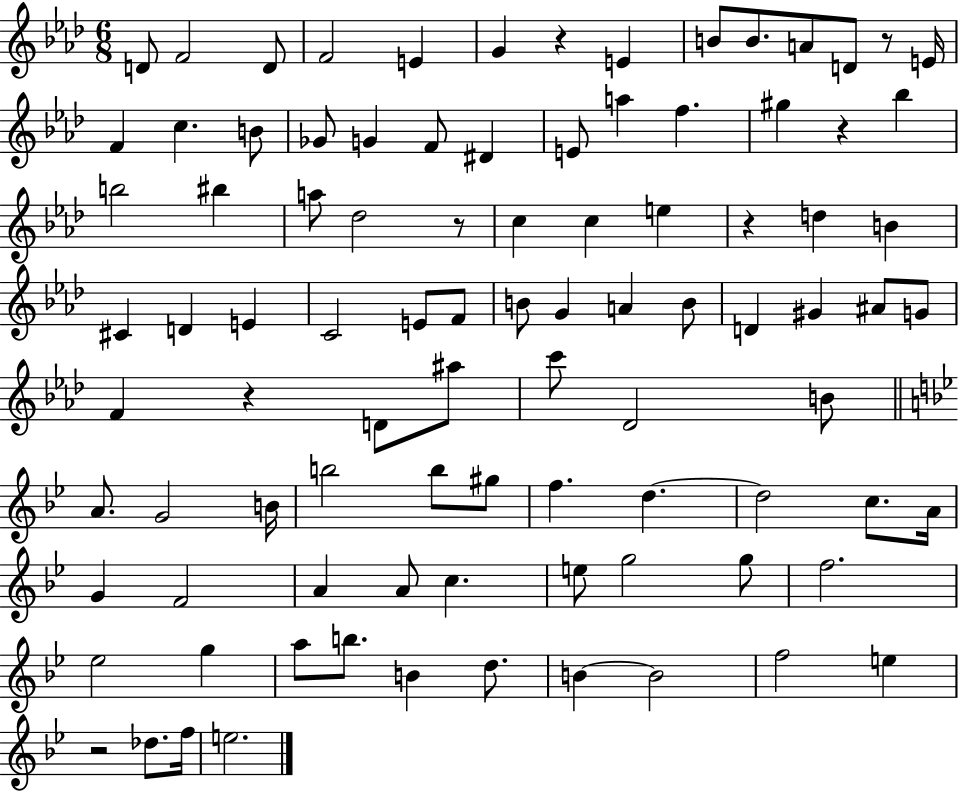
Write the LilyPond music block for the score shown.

{
  \clef treble
  \numericTimeSignature
  \time 6/8
  \key aes \major
  d'8 f'2 d'8 | f'2 e'4 | g'4 r4 e'4 | b'8 b'8. a'8 d'8 r8 e'16 | \break f'4 c''4. b'8 | ges'8 g'4 f'8 dis'4 | e'8 a''4 f''4. | gis''4 r4 bes''4 | \break b''2 bis''4 | a''8 des''2 r8 | c''4 c''4 e''4 | r4 d''4 b'4 | \break cis'4 d'4 e'4 | c'2 e'8 f'8 | b'8 g'4 a'4 b'8 | d'4 gis'4 ais'8 g'8 | \break f'4 r4 d'8 ais''8 | c'''8 des'2 b'8 | \bar "||" \break \key bes \major a'8. g'2 b'16 | b''2 b''8 gis''8 | f''4. d''4.~ | d''2 c''8. a'16 | \break g'4 f'2 | a'4 a'8 c''4. | e''8 g''2 g''8 | f''2. | \break ees''2 g''4 | a''8 b''8. b'4 d''8. | b'4~ b'2 | f''2 e''4 | \break r2 des''8. f''16 | e''2. | \bar "|."
}